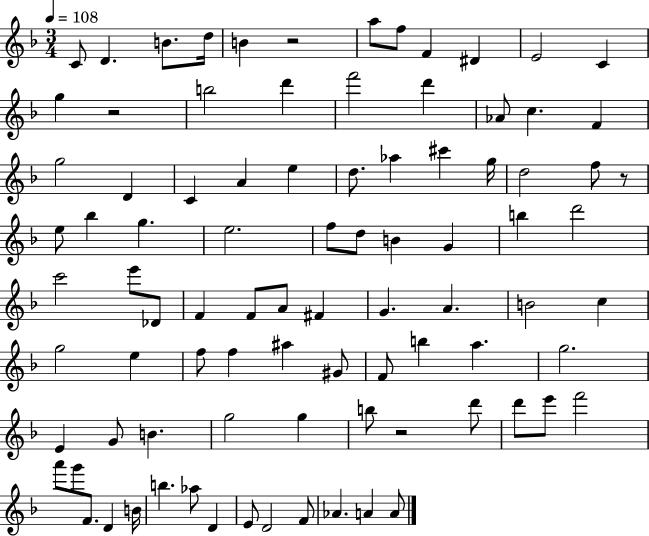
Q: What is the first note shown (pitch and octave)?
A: C4